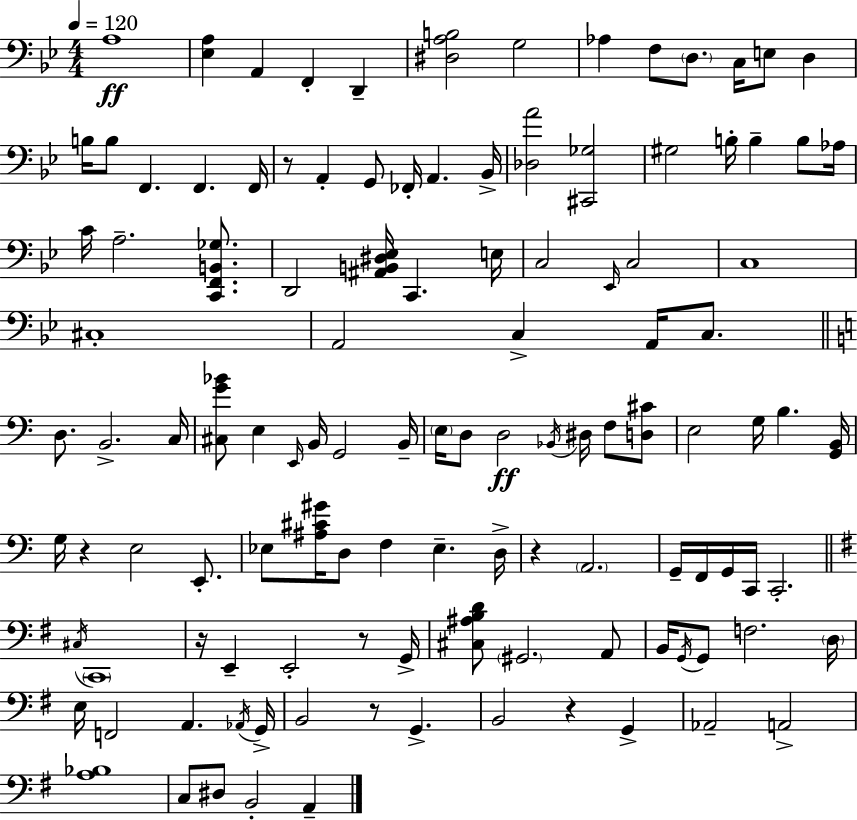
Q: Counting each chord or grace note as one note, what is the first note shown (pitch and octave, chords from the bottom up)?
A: A3